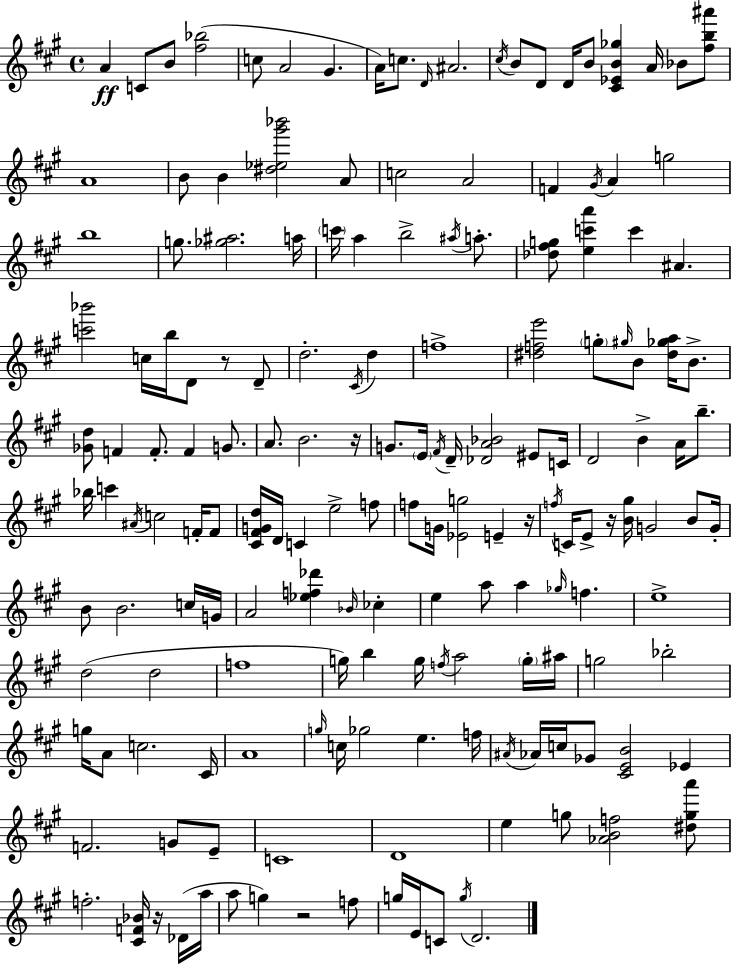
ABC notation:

X:1
T:
M:C
L:1/8
K:A
!ff!A2 =C B ([f_b]4 | =c A4 G3 | A/2) =c3/2 {D/2} ^A6 | {/c/2} B D D/2 B [C_EB_g]2 A/2 _B [f=b^a'] |
A8 | B B2 [^d_eg'_b']4 A | =c4 A4 | =F2 {/G/2} A2 =g4 |
b8 | =g3/2 [_g^a]6 =a/2 | =c'/2 a2 !accent!b4 {/^a/2} .=a3/2 | [_df=g] [e=c'a']2 =c'2 ^A3 |
[=c'_b']4 =c/2 =b/2 D z !tenuto!D | .d6 {/C/2} d2 | !accent!=f8 | [^d=fe']4 .=g {^g/2} B [^d_ga]/2 !accent!B3/2 |
[_Gd] =F2 .=F3/2 =F2 =G3/2 | A3/2 B6 z/2 | =G3/2 E/2 {/F/2} !tenuto!D/2 [_DA_B]4 ^E =C/2 | D4 !accent!B2 A/2 !tenuto!b3/2 |
_b/2 =c'2 {/^A/2} =c4 .=F/2 =F | [CF=Gd]/2 D/2 =C2 !accent!e4 =f | =f =G/2 [_E=g]4 !tenuto!=E2 z/2 | {/=f/2} =C/2 !accent!E z/2 [Bg]/2 =G4 B .=G/2 |
B B6 =c/2 =G/2 | A4 [_e=f_d']2 {_B/2} ._c2 | e2 a a2 {_g/2} =f3 | !accent!e8 |
(d4 d4 | =f8 | =g/2) b2 =g/2 {/=f/2} a4 .=g/2 ^a/2 | =g4 ._b4 |
=g/2 A =c6 ^C/2 | A8 | {=g/2} =c/2 _g4 e3 =f/2 | {/^A/2} _A/2 =c/2 _G [^CEB]4 _E2 |
=F6 =G !tenuto!E | =C8 | D8 | e2 =g [_AB=f]4 [^d=g=a'] |
.=f6 [C=F_B]/2 z/2 (_D/2 a/2 | a =g2) z4 =f | =g/2 E/2 =C {/=g/2} D6 |]